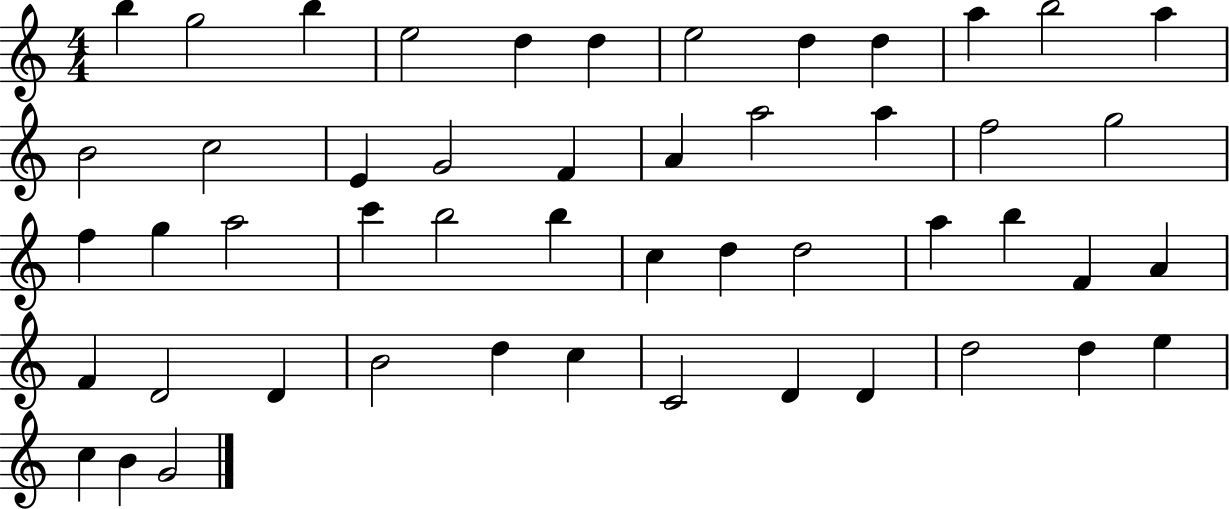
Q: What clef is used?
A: treble